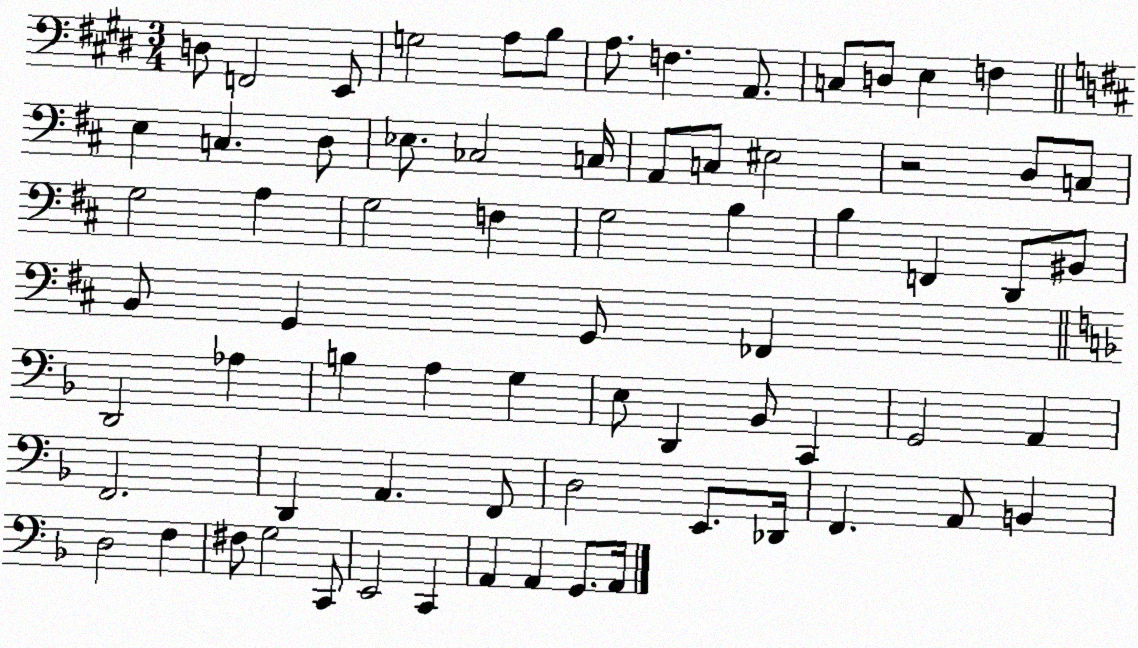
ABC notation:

X:1
T:
M:3/4
L:1/8
K:E clef=bass
=D, =F,,4 E,, | =G,4 A, B, | A,3/2 =F,3 A,,3/2 | =C, =D, E,2 =F,2 ||
K:Bm clef=bass
E,2 =C,3 D, | _E,3/2 _C,4 =C,/2 | A,, =C, ^E,4 | z4 D, =C, |
G,4 A,2 | G,4 =F,2 | G,4 B,2 | B,2 =F,,2 D,, ^B,, |
B,, G,,2 G,, _F,,2 ||
K:F clef=bass
D,,4 _A,2 | =B,2 A,2 G,2 | E, D,,2 B,, C,,2 | G,,4 A,,2 |
F,,6 | D,,2 A,,3 F,, | D,4 E,,3/2 _D,,/2 | F,,3 A,, =B,,2 |
D,4 F,2 | ^F, G,4 C,, | E,,4 C,,2 | A,,2 A,,2 G,,3/2 A,,/2 |]